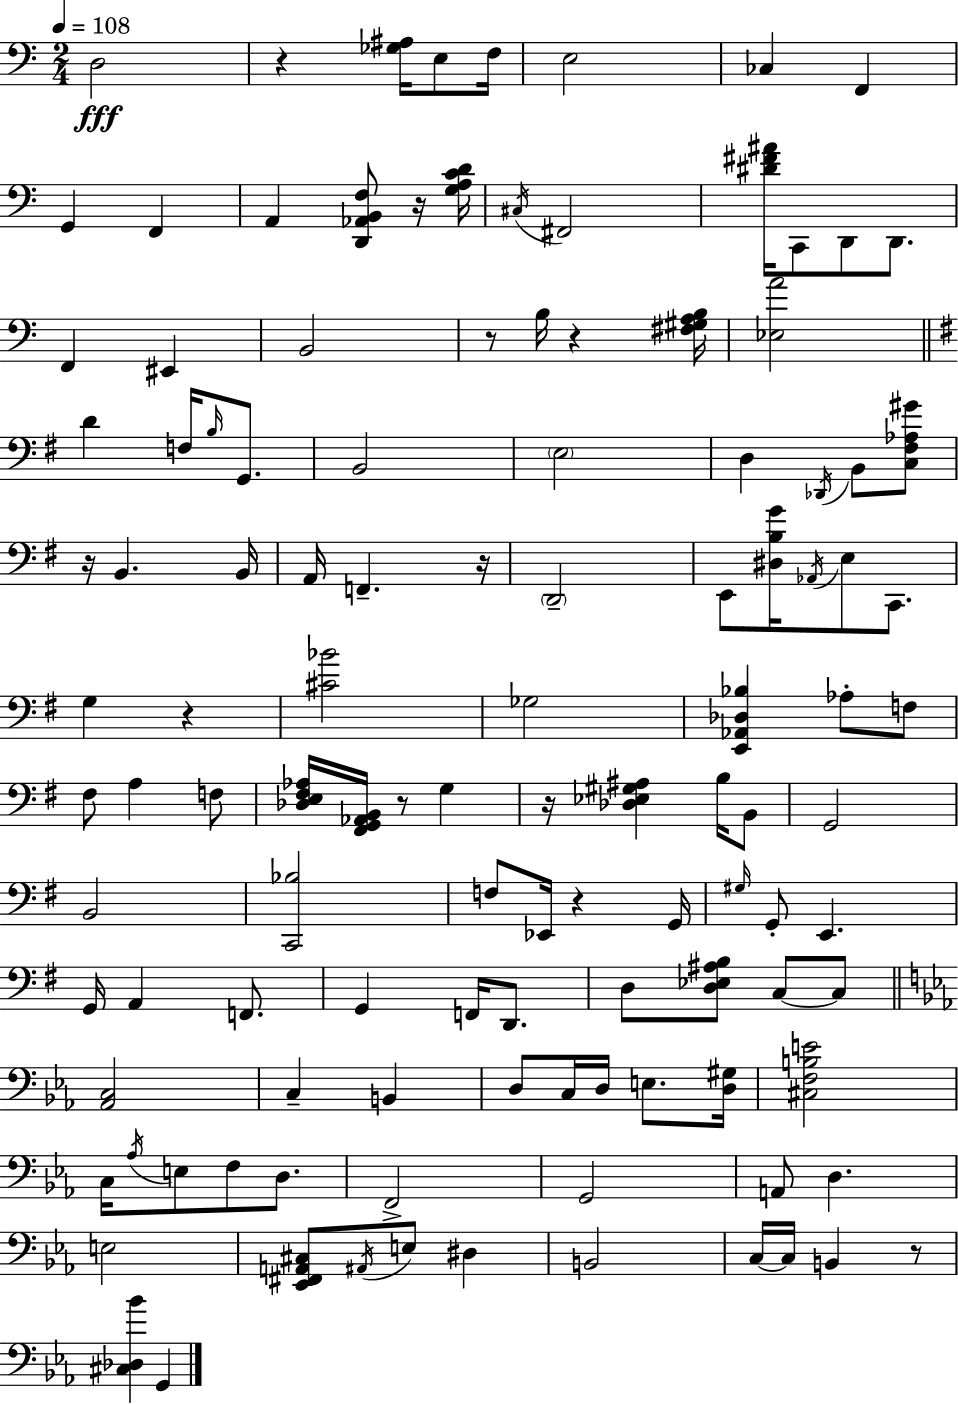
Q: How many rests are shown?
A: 11